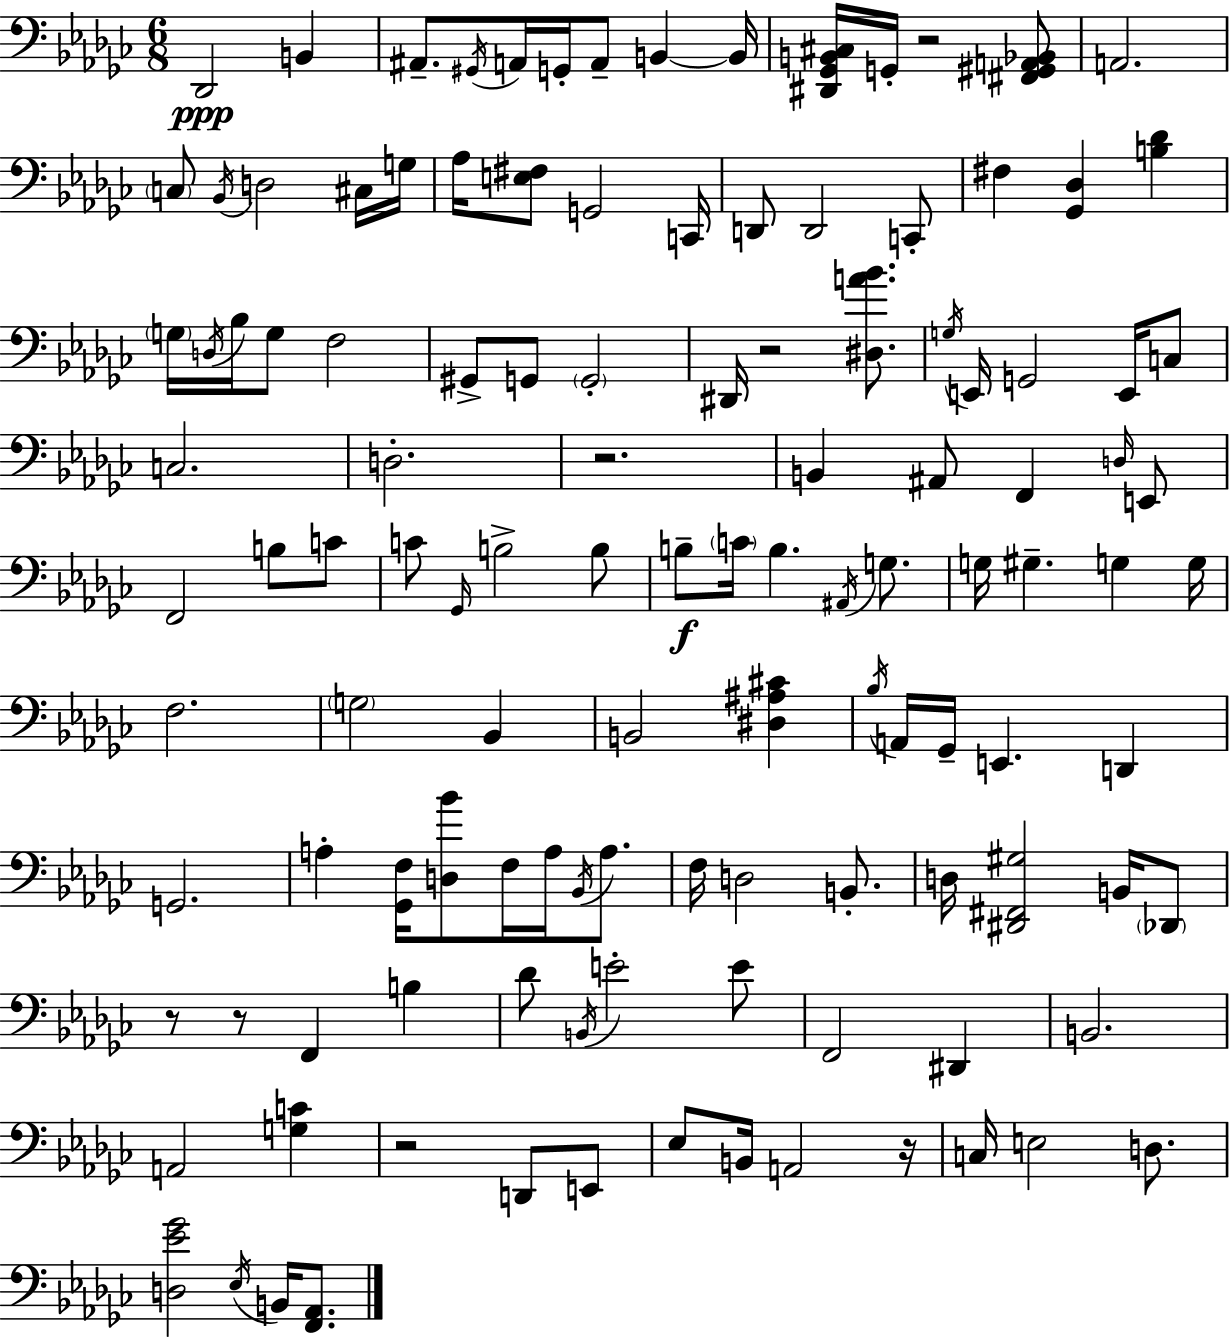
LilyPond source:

{
  \clef bass
  \numericTimeSignature
  \time 6/8
  \key ees \minor
  des,2\ppp b,4 | ais,8.-- \acciaccatura { gis,16 } a,16 g,16-. a,8-- b,4~ b,16 | <dis, ges, b, cis>16 g,16-. r2 <fis, gis, a, bes,>8 | a,2. | \break \parenthesize c8 \acciaccatura { bes,16 } d2 cis16 g16 | aes16 <e fis>8 g,2 c,16 | d,8 d,2 c,8-. | fis4 <ges, des>4 <b des'>4 | \break \parenthesize g16 \acciaccatura { d16 } bes16 g8 f2 | gis,8-> g,8 \parenthesize g,2-. | dis,16 r2 <dis a' bes'>8. | \acciaccatura { g16 } e,16 g,2 e,16 c8 | \break c2. | d2.-. | r2. | b,4 ais,8 f,4 \grace { d16 } e,8 | \break f,2 b8 c'8 | c'8 \grace { ges,16 } b2-> b8 | b8--\f \parenthesize c'16 b4. \acciaccatura { ais,16 } g8. | g16 gis4.-- g4 g16 | \break f2. | \parenthesize g2 bes,4 | b,2 <dis ais cis'>4 | \acciaccatura { bes16 } a,16 ges,16-- e,4. d,4 | \break g,2. | a4-. <ges, f>16 <d bes'>8 f16 a16 \acciaccatura { bes,16 } a8. | f16 d2 b,8.-. | d16 <dis, fis, gis>2 b,16 \parenthesize des,8 | \break r8 r8 f,4 b4 | des'8 \acciaccatura { b,16 } e'2-. e'8 | f,2 dis,4 | b,2. | \break a,2 <g c'>4 | r2 d,8 e,8 | ees8 b,16 a,2 r16 | c16 e2 d8. | \break <d ees' ges'>2 \acciaccatura { ees16 } b,16 <f, aes,>8. | \bar "|."
}